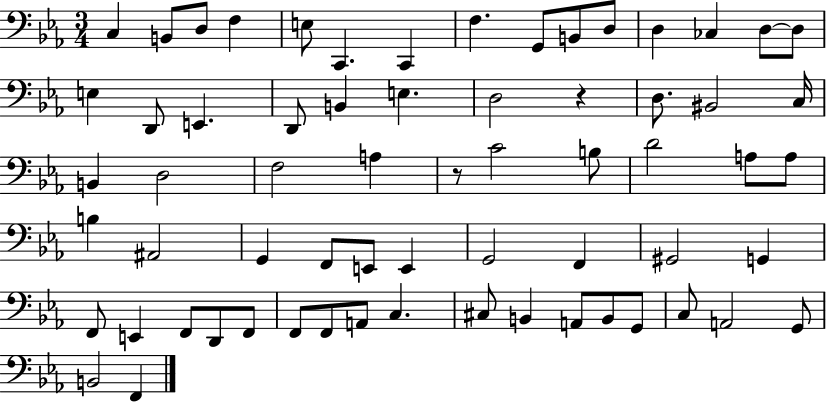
C3/q B2/e D3/e F3/q E3/e C2/q. C2/q F3/q. G2/e B2/e D3/e D3/q Cb3/q D3/e D3/e E3/q D2/e E2/q. D2/e B2/q E3/q. D3/h R/q D3/e. B#2/h C3/s B2/q D3/h F3/h A3/q R/e C4/h B3/e D4/h A3/e A3/e B3/q A#2/h G2/q F2/e E2/e E2/q G2/h F2/q G#2/h G2/q F2/e E2/q F2/e D2/e F2/e F2/e F2/e A2/e C3/q. C#3/e B2/q A2/e B2/e G2/e C3/e A2/h G2/e B2/h F2/q